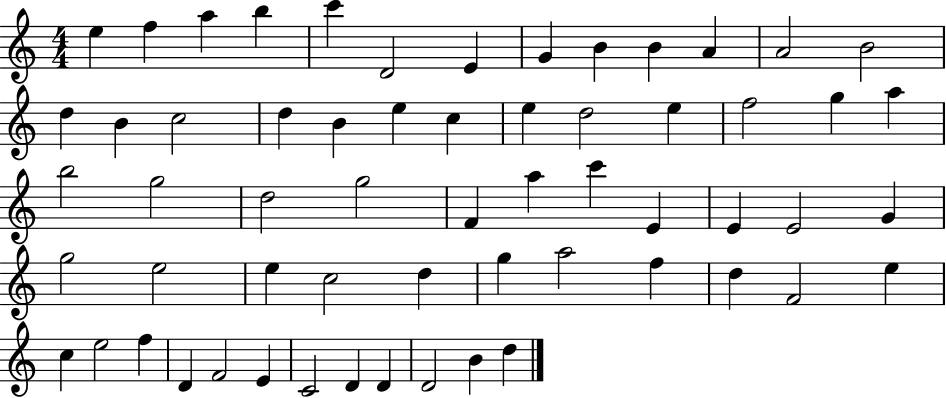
X:1
T:
M:4/4
L:1/8
K:C
e2 f2 a2 b2 | c'2 D4 E2 | G2 B2 B2 A2 | A4 B4 |
d2 B2 c4 | d2 B2 e2 c2 | e2 d4 e2 | f4 g2 a2 |
b4 g4 | d4 g4 | F2 a2 c'2 E2 | E2 E4 G2 |
g4 e4 | e2 c4 d2 | g2 a4 f2 | d2 F4 e2 |
c2 e4 f2 | D2 F4 E2 | C4 D2 D2 | D4 B2 d2 |]